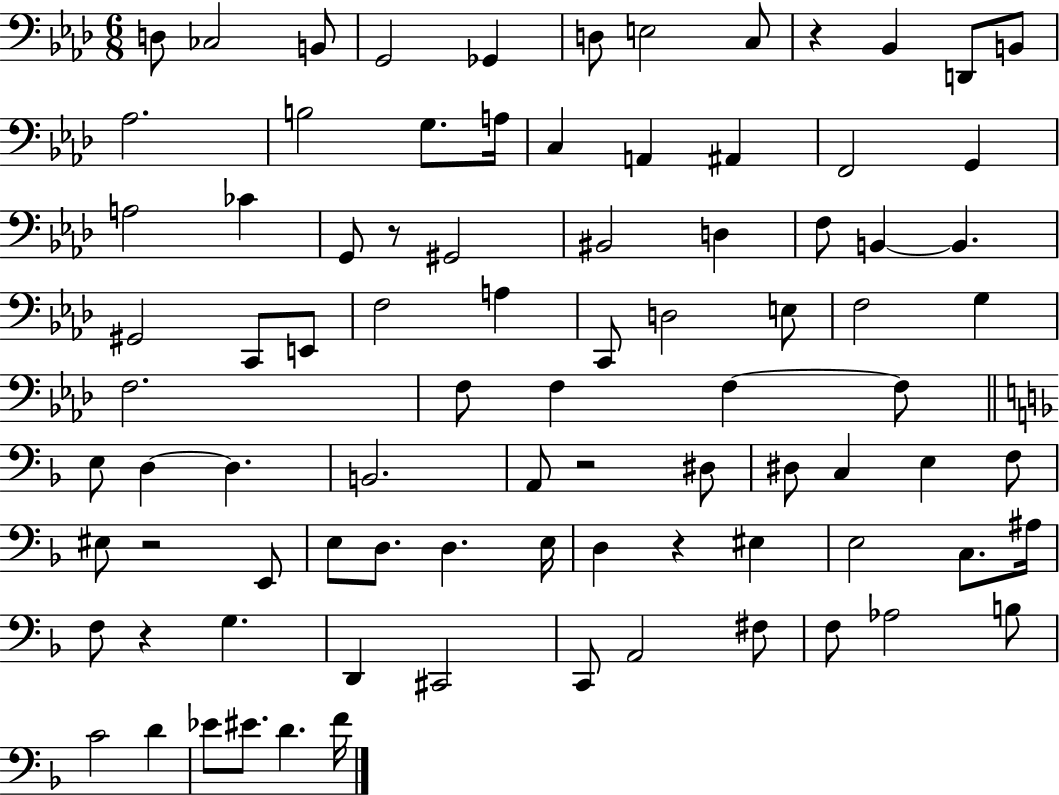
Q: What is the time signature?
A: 6/8